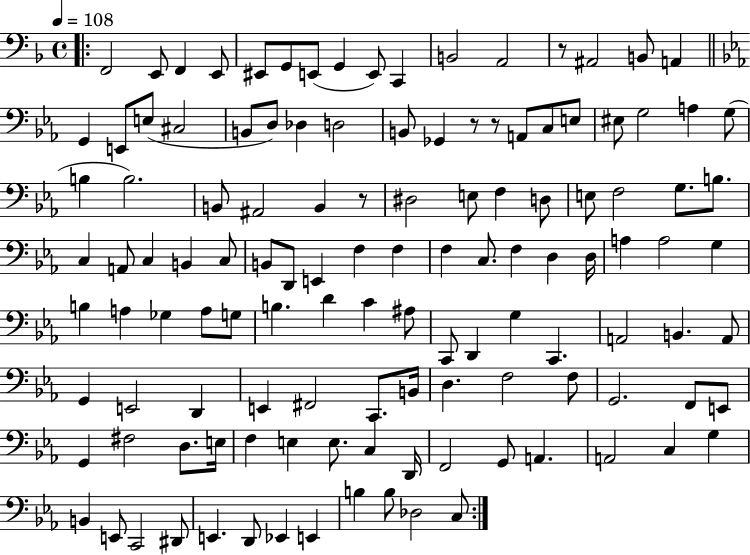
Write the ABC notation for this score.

X:1
T:
M:C
L:1/8
Q:1/4=108
K:F clef=bass
|: F,,4 E,, F,,2 E,, | ^E,, G,, (=E,, G,,2 =E,,) C,,2 | =B,,4 A,,4 | z ^A,,4 =B,, =A,,2 ||
K:Eb clef=bass
G,,2 =E,, (=E, ^C,4 | =B,, D,) _D,2 =D,4 | =B,, _G,,2 z z =A,, C, =E, | ^E, G,4 =A,2 (G, |
=B,2 =B,6) | =B,, ^A,,4 =B,,2 z | ^D,4 =E, F,2 =D, | =E, F,4 G,3/2 =B,3/2 |
C,2 =A,, C,2 =B,,2 C, | =B,, D,, =E,,2 F,2 F,2 | F,2 C,3/2 F,2 D,2 D,/2 | =A,2 =A,4 G,2 |
=B,2 =A,2 _G,2 =A, =G, | =B,3 D2 C2 ^A, | C,, D,,2 G,2 C,,3 | =A,,4 =B,,3 =A,, |
G,,2 =E,,4 D,,2 | =E,,2 ^F,,4 C,,3/2 =B,,/2 | D,3 F,4 F, | G,,6 F,, =E,, |
G,,2 ^F,4 D,3/2 =E,/2 | F,2 =E,2 =E,3/2 C,2 D,,/2 | F,,4 G,, =A,,3 | =A,,4 C,2 G,2 |
=B,,2 =E,, C,,4 ^D,, | =E,,3 D,, _E,,2 =E,,2 | =B,2 =B, _D,4 C, :|